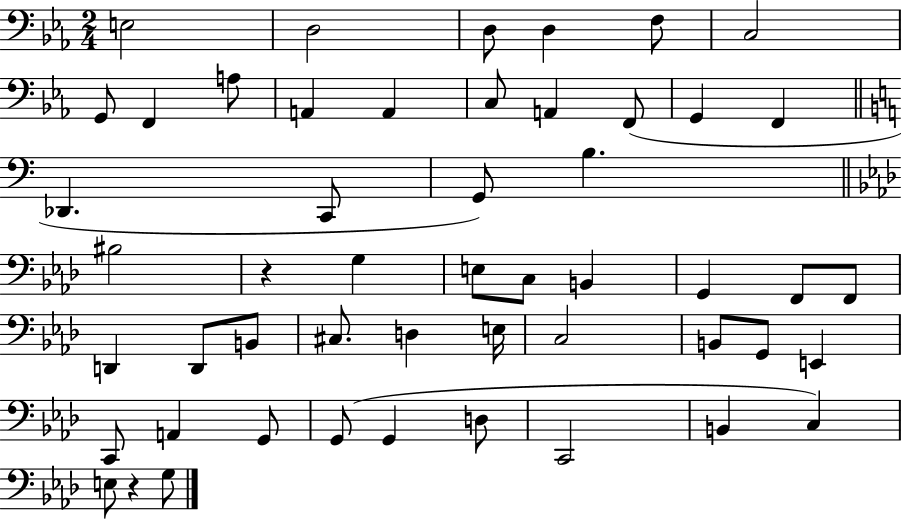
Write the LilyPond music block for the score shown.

{
  \clef bass
  \numericTimeSignature
  \time 2/4
  \key ees \major
  e2 | d2 | d8 d4 f8 | c2 | \break g,8 f,4 a8 | a,4 a,4 | c8 a,4 f,8( | g,4 f,4 | \break \bar "||" \break \key c \major des,4. c,8 | g,8) b4. | \bar "||" \break \key aes \major bis2 | r4 g4 | e8 c8 b,4 | g,4 f,8 f,8 | \break d,4 d,8 b,8 | cis8. d4 e16 | c2 | b,8 g,8 e,4 | \break c,8 a,4 g,8 | g,8( g,4 d8 | c,2 | b,4 c4) | \break e8 r4 g8 | \bar "|."
}